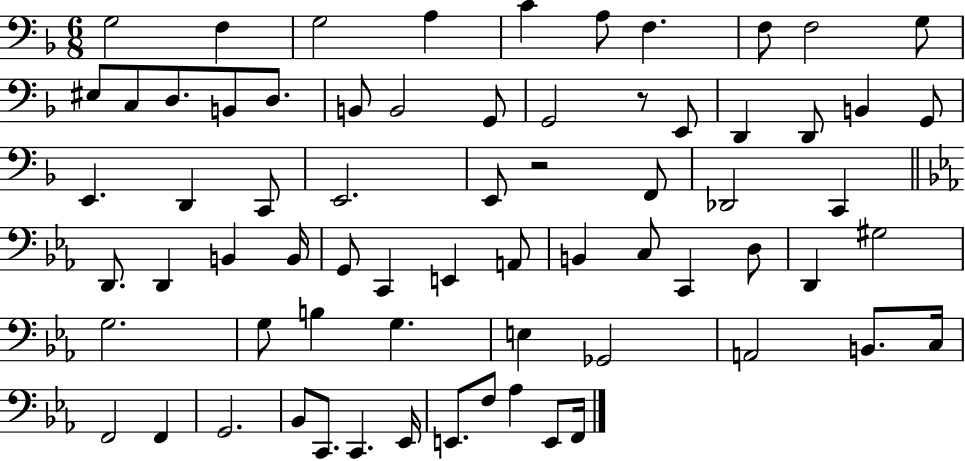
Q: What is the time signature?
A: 6/8